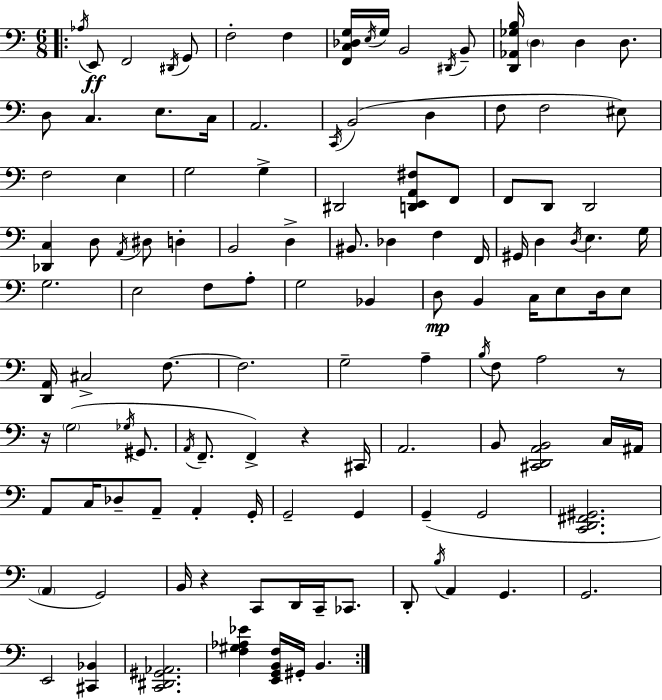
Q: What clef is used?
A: bass